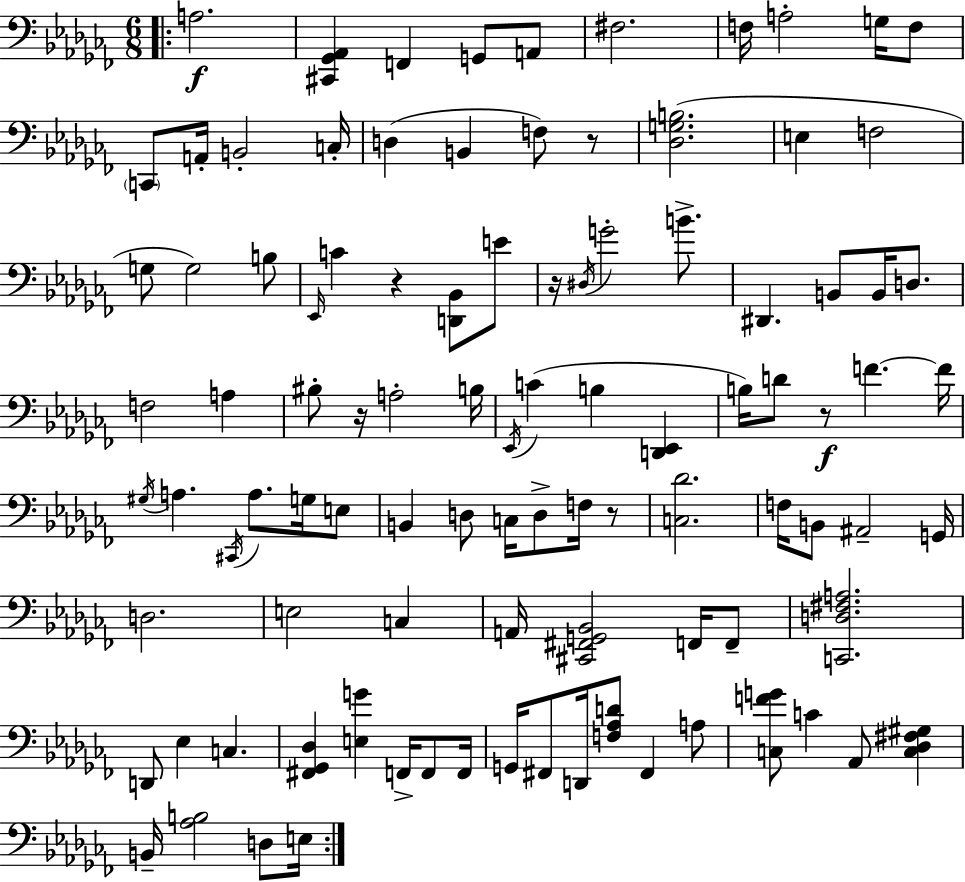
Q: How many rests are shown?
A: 6